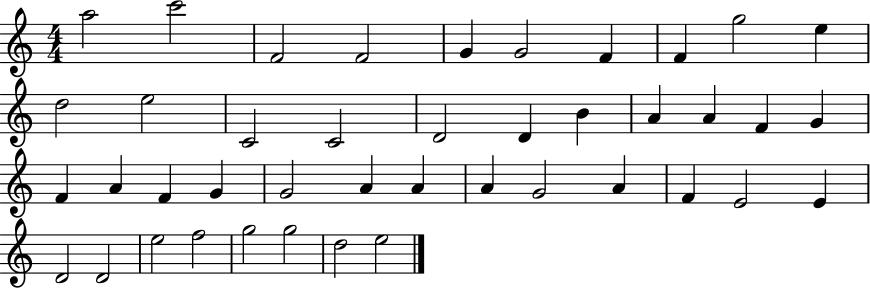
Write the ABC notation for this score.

X:1
T:
M:4/4
L:1/8
K:C
a4 c'4 | F4 F4 | G2 G4 F2 | F2 g4 e2 |
d4 e4 | C4 C4 | D4 D2 B2 | A2 A2 F2 G2 |
F2 A2 F2 G2 | G4 A2 A2 | A2 G4 A2 | F2 E4 E2 |
D4 D4 | e4 f4 | g4 g4 | d4 e4 |]